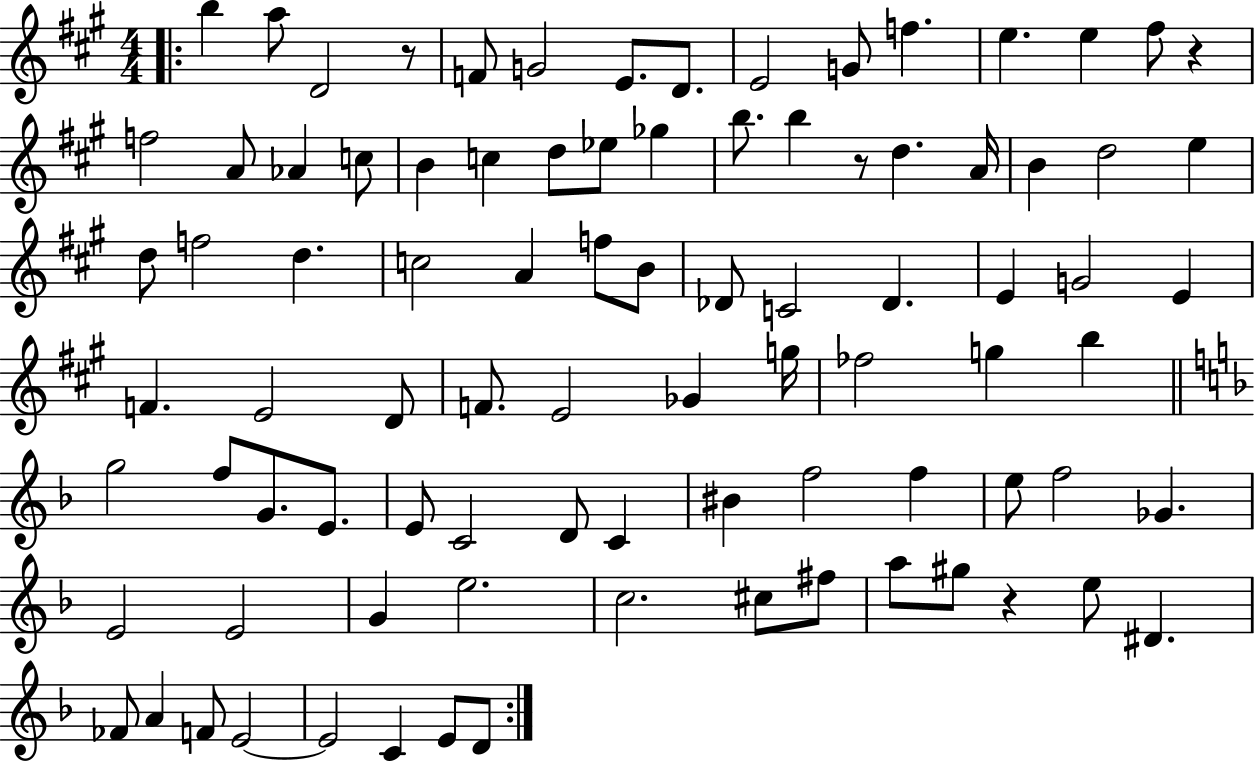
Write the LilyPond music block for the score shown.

{
  \clef treble
  \numericTimeSignature
  \time 4/4
  \key a \major
  \repeat volta 2 { \bar ".|:" b''4 a''8 d'2 r8 | f'8 g'2 e'8. d'8. | e'2 g'8 f''4. | e''4. e''4 fis''8 r4 | \break f''2 a'8 aes'4 c''8 | b'4 c''4 d''8 ees''8 ges''4 | b''8. b''4 r8 d''4. a'16 | b'4 d''2 e''4 | \break d''8 f''2 d''4. | c''2 a'4 f''8 b'8 | des'8 c'2 des'4. | e'4 g'2 e'4 | \break f'4. e'2 d'8 | f'8. e'2 ges'4 g''16 | fes''2 g''4 b''4 | \bar "||" \break \key f \major g''2 f''8 g'8. e'8. | e'8 c'2 d'8 c'4 | bis'4 f''2 f''4 | e''8 f''2 ges'4. | \break e'2 e'2 | g'4 e''2. | c''2. cis''8 fis''8 | a''8 gis''8 r4 e''8 dis'4. | \break fes'8 a'4 f'8 e'2~ | e'2 c'4 e'8 d'8 | }
}